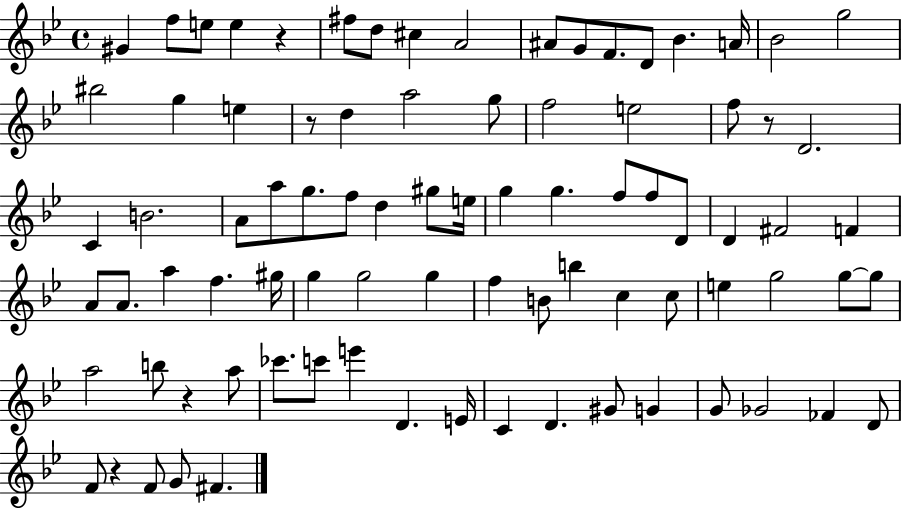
X:1
T:
M:C
L:1/8
K:Bb
^G2 f =e =e2 z2 | ^f d ^c2 A4 | ^A G F3/2 D B3 =A/2 | B4 g4 |
^b4 g2 =e2 | z d2 a4 g | f4 =e4 | f z D6 |
C2 =B6 | A a g3/2 f d2 ^g =e/2 | g2 g3 f f D | D2 ^F4 =F2 |
A A3/2 a2 f3 ^g/2 | g2 g4 g2 | f2 =B =b2 c2 c | =e2 g4 g- g |
a4 =b z2 a | _c'3/2 =c' =e'2 D3 =E/2 | C2 D3 ^G =G2 | G _G4 _F2 D |
F z2 F G ^F3 |]